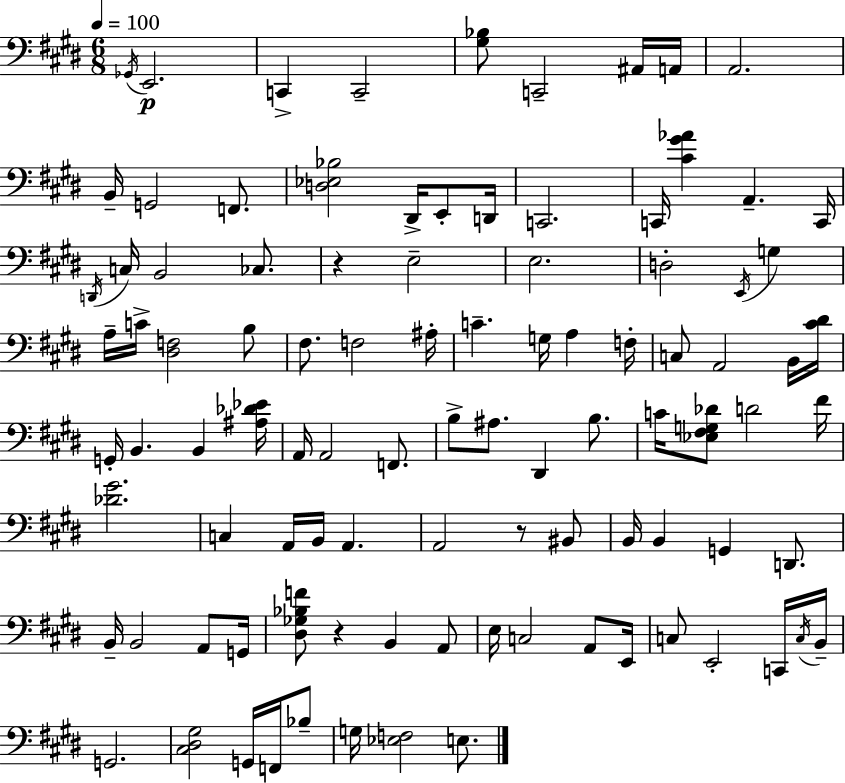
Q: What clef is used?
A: bass